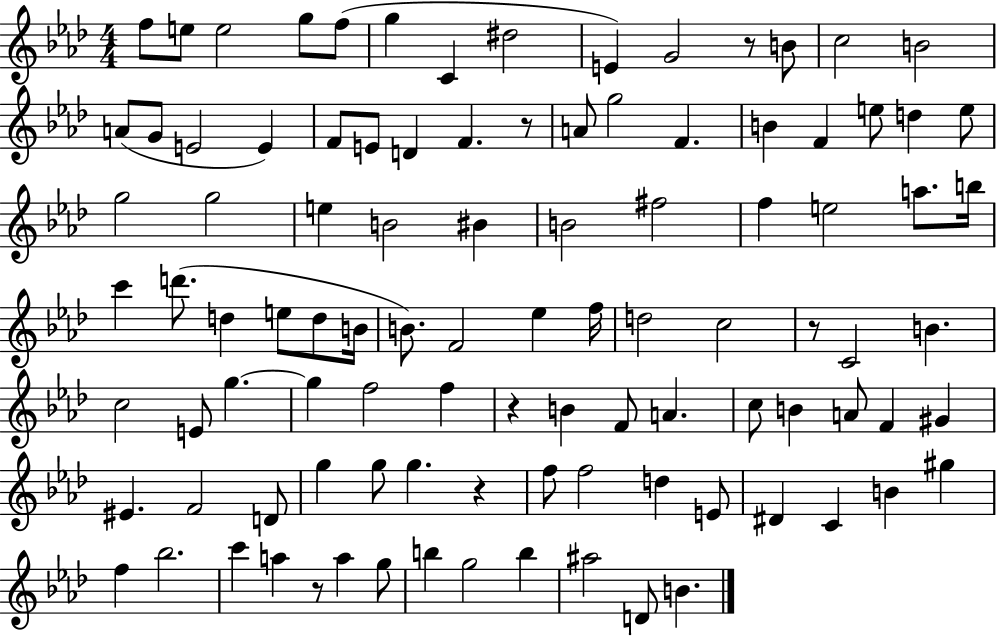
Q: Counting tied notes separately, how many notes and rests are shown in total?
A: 100